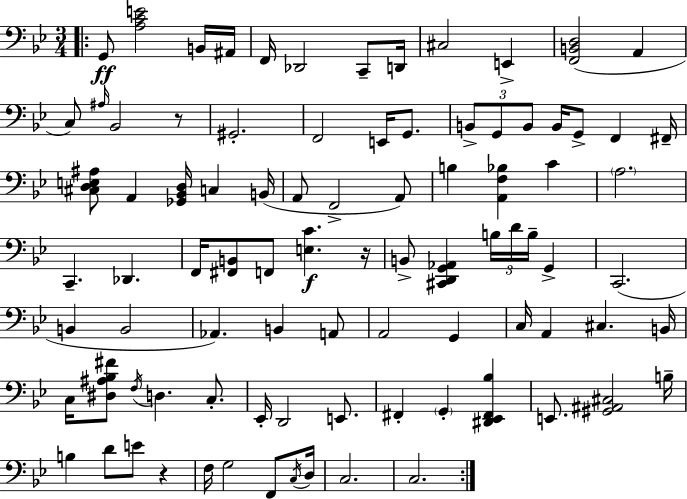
X:1
T:
M:3/4
L:1/8
K:Gm clef=bass
|: !ff!G,, [A,C=E]4 =B,,/2 ^A,,/2 | F,,/2 _D,,4 !tenuto!C,, =D,,/2 | ^C,4 !accent!=E,,2 | ([F,,=B,,D,]4 A,,2 |
C,) {^A,/2} B,,4 z | .^G,,6 | F,,4 =E,,/2 G,,3/2 | (3!accent!=B,, G,, =B,, =B,,/2 !accent!G,, F,,2 !tenuto!^F,,/2 |
[^C,D,=E,^A,] =A,,2 [_G,,B,,D,]/2 =C,2 (=B,,/2 | A,, !accent!F,,4 A,,) | =B,2 [A,,F,_B,]2 C2 | A,6 |
!tenuto!C,,3 _D,,3 | F,,/2 [^F,,=B,,] =F,, !f![=E,C]3 z/2 | !accent!=B,, [^C,,D,,G,,_A,,]2 (3=B,/2 D/2 !tenuto!=B,/2 !accent!G,,2 | (C,,6 |
=B,,2 =B,,4 | _A,,3) =B,,2 =A,, | A,,4 G,,2 | C,/2 A,,2 ^C,3 =B,,/2 |
C,/2 [^D,^A,B,^F] {/=F,/2} =D,3 .C,3/2 | .E,,/2 D,,4 =E,,3/2 | .^F,,2 .G,,2 [^D,,E,,^F,,B,]2 | =E,,3/2 [^G,,^A,,^C,]4 !tenuto!=B,/2 |
=B,2 D =E z2 | F,/2 G,4 F,, {/C,/2} D,/2 | C,6 | C,6 :|